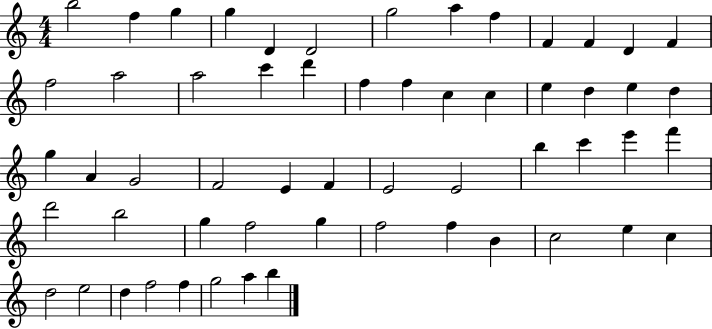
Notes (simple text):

B5/h F5/q G5/q G5/q D4/q D4/h G5/h A5/q F5/q F4/q F4/q D4/q F4/q F5/h A5/h A5/h C6/q D6/q F5/q F5/q C5/q C5/q E5/q D5/q E5/q D5/q G5/q A4/q G4/h F4/h E4/q F4/q E4/h E4/h B5/q C6/q E6/q F6/q D6/h B5/h G5/q F5/h G5/q F5/h F5/q B4/q C5/h E5/q C5/q D5/h E5/h D5/q F5/h F5/q G5/h A5/q B5/q